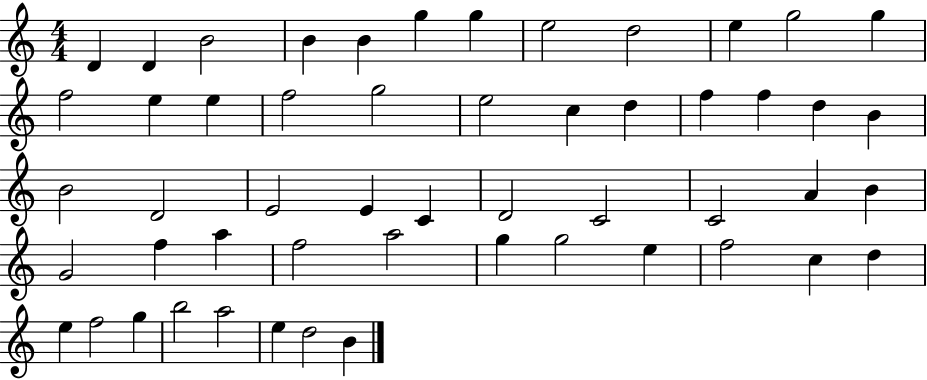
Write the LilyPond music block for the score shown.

{
  \clef treble
  \numericTimeSignature
  \time 4/4
  \key c \major
  d'4 d'4 b'2 | b'4 b'4 g''4 g''4 | e''2 d''2 | e''4 g''2 g''4 | \break f''2 e''4 e''4 | f''2 g''2 | e''2 c''4 d''4 | f''4 f''4 d''4 b'4 | \break b'2 d'2 | e'2 e'4 c'4 | d'2 c'2 | c'2 a'4 b'4 | \break g'2 f''4 a''4 | f''2 a''2 | g''4 g''2 e''4 | f''2 c''4 d''4 | \break e''4 f''2 g''4 | b''2 a''2 | e''4 d''2 b'4 | \bar "|."
}